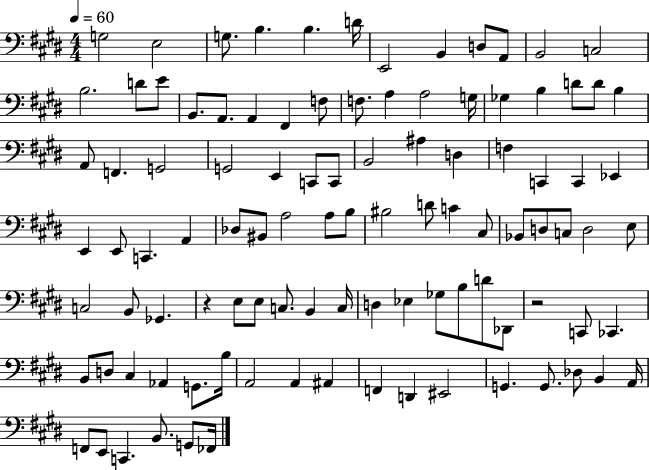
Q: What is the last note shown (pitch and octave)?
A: Fb2